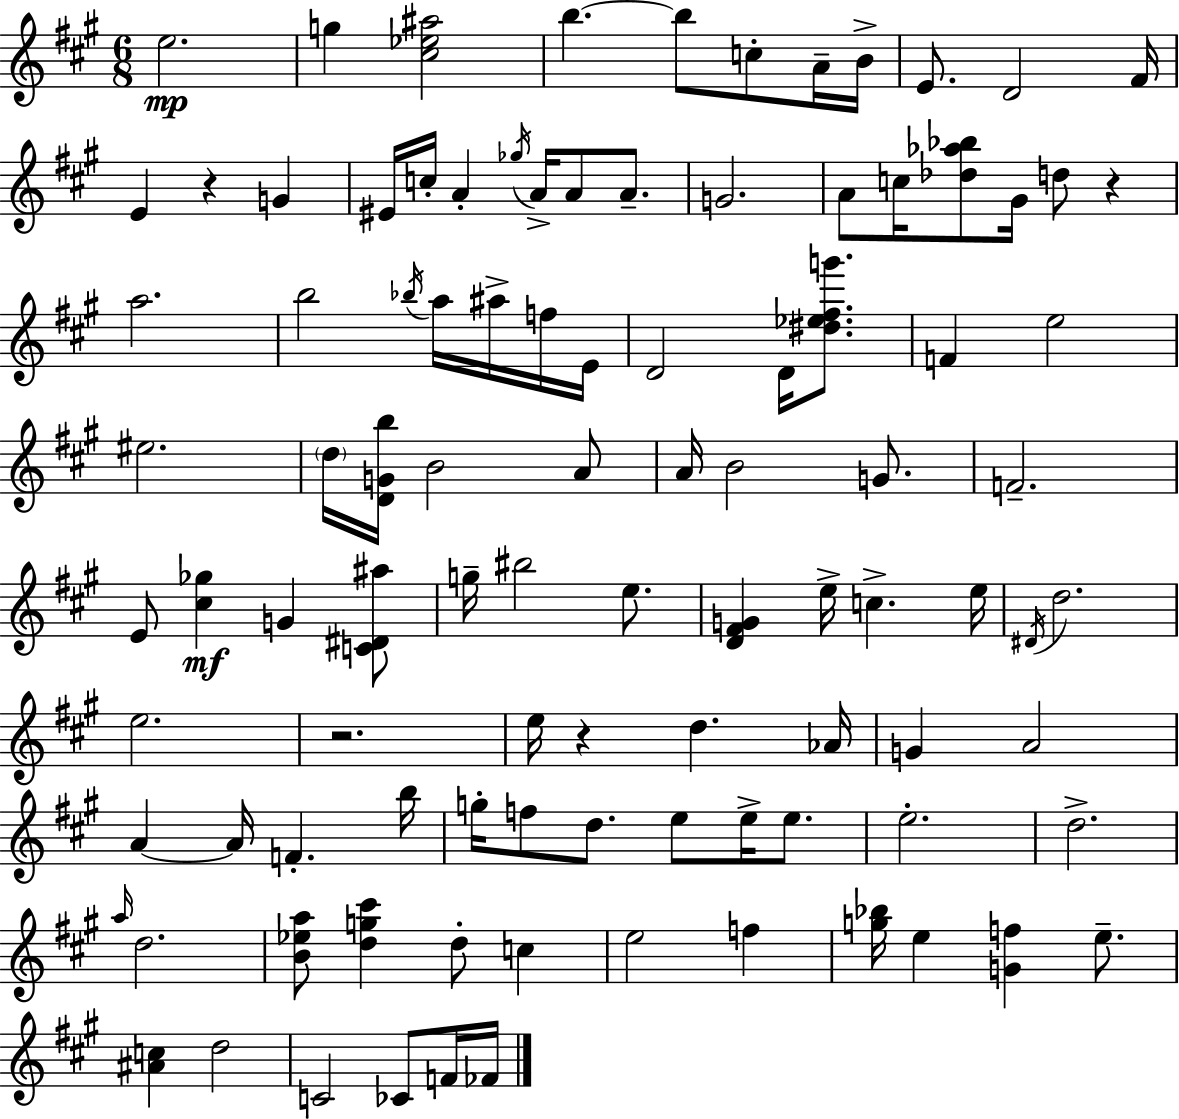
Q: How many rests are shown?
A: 4